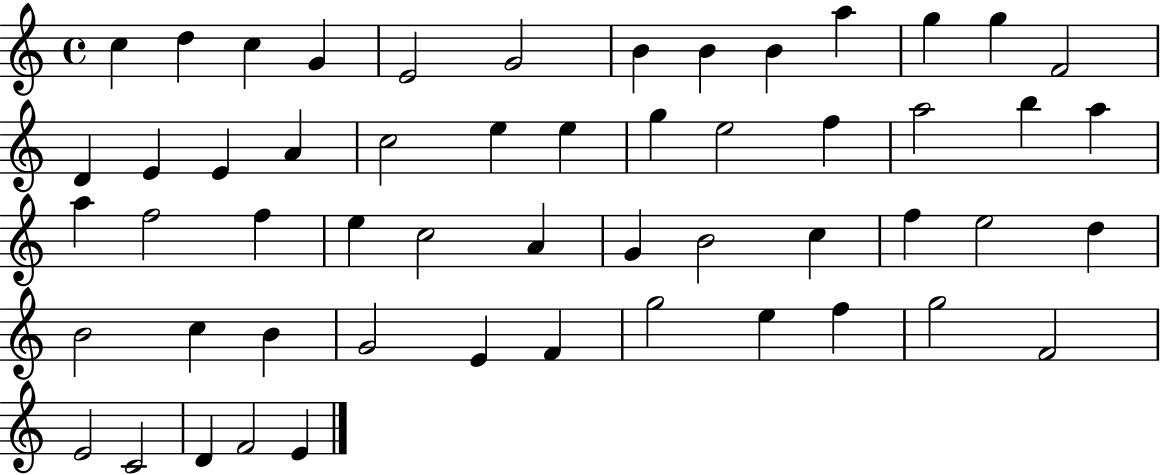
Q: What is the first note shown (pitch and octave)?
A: C5